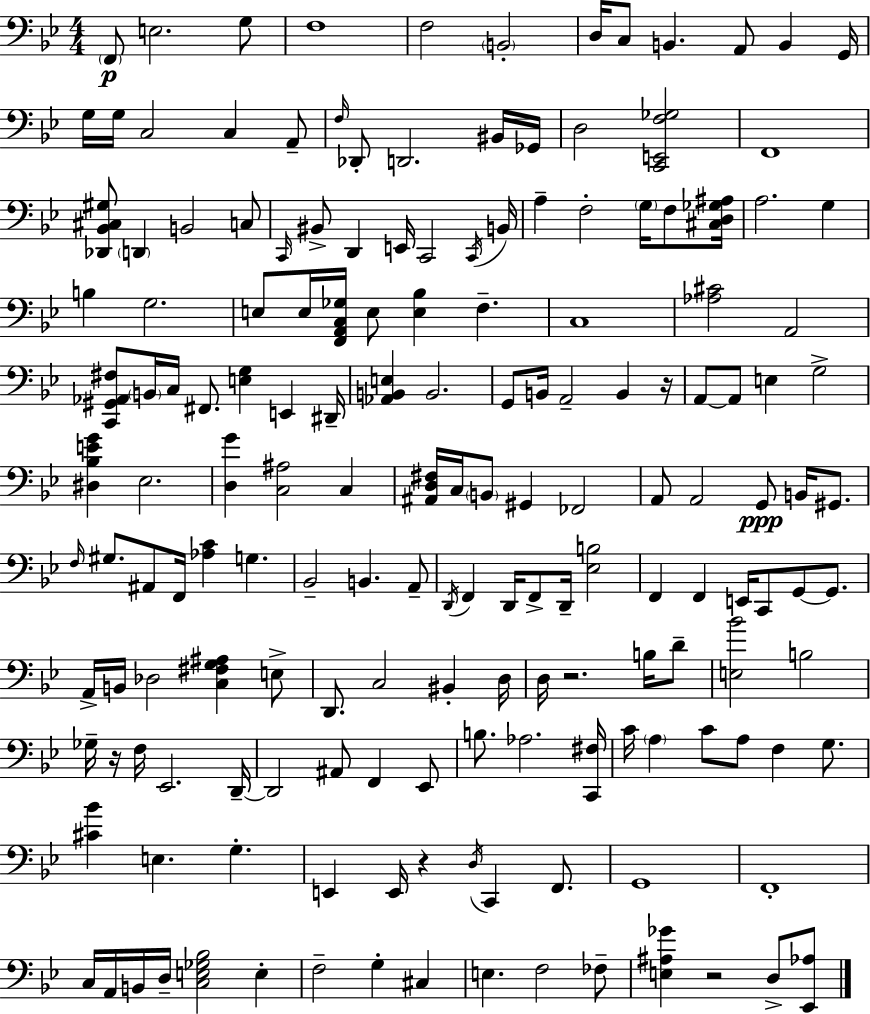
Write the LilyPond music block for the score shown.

{
  \clef bass
  \numericTimeSignature
  \time 4/4
  \key g \minor
  \parenthesize f,8\p e2. g8 | f1 | f2 \parenthesize b,2-. | d16 c8 b,4. a,8 b,4 g,16 | \break g16 g16 c2 c4 a,8-- | \grace { f16 } des,8-. d,2. bis,16 ges,16 | d2 <c, e, f ges>2 | f,1 | \break <des, bes, cis gis>8 \parenthesize d,4 b,2 c8 | \grace { c,16 } bis,8-> d,4 e,16 c,2 \acciaccatura { c,16 } b,16 | a4-- f2-. \parenthesize g16 f8 <cis d ges ais>16 | a2. g4 | \break b4 g2. | e8 e16 <f, a, c ges>16 e8 <e bes>4 f4.-- | c1 | <aes cis'>2 a,2 | \break <c, gis, aes, fis>8 \parenthesize b,16 c16 fis,8. <e g>4 e,4 dis,16-- | <aes, b, e>4 b,2. | g,8 b,16 a,2-- b,4 r16 | a,8~ a,8 e4 g2-> | \break <dis bes e' g'>4 ees2. | <d g'>4 <c ais>2 c4 | <ais, d fis>16 c16 \parenthesize b,8 gis,4 fes,2 | a,8 a,2 g,8\ppp b,16 gis,8. | \break \grace { f16 } gis8. ais,8 f,16 <aes c'>4 g4. | bes,2-- b,4. a,8-- | \acciaccatura { d,16 } f,4 d,16 f,8-> d,16-- <ees b>2 | f,4 f,4 e,16 c,8 g,8~ g,8. | \break a,16-> b,16 des2 <c fis g ais>4 e8-> | d,8. c2 bis,4-. d16 | d16 r2. b16 d'8-- | <e bes'>2 b2 | \break ges16-- r16 f16 ees,2. d,16--~ | d,2 ais,8 f,4 ees,8 | b8. aes2. <c, fis>16 | c'16 \parenthesize a4 c'8 a8 f4 g8. | \break <cis' bes'>4 e4. g4.-. | e,4 e,16 r4 \acciaccatura { d16 } c,4 f,8. | g,1 | f,1-. | \break c16 a,16 b,16 d16-- <c e ges bes>2 e4-. | f2-- g4-. cis4 | e4. f2 fes8-- | <e ais ges'>4 r2 d8-> <ees, aes>8 | \break \bar "|."
}